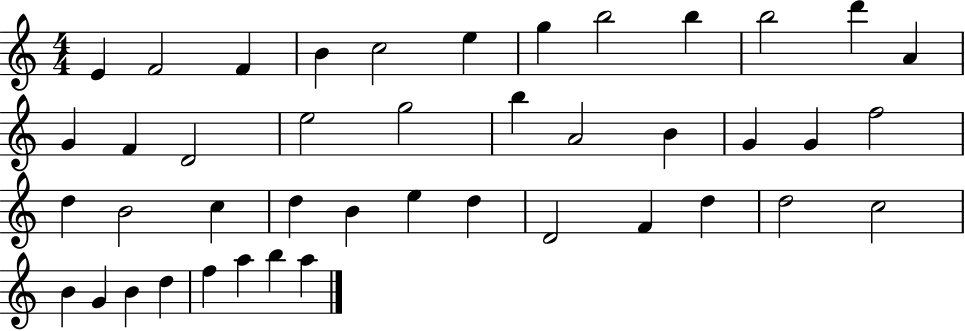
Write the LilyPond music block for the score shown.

{
  \clef treble
  \numericTimeSignature
  \time 4/4
  \key c \major
  e'4 f'2 f'4 | b'4 c''2 e''4 | g''4 b''2 b''4 | b''2 d'''4 a'4 | \break g'4 f'4 d'2 | e''2 g''2 | b''4 a'2 b'4 | g'4 g'4 f''2 | \break d''4 b'2 c''4 | d''4 b'4 e''4 d''4 | d'2 f'4 d''4 | d''2 c''2 | \break b'4 g'4 b'4 d''4 | f''4 a''4 b''4 a''4 | \bar "|."
}